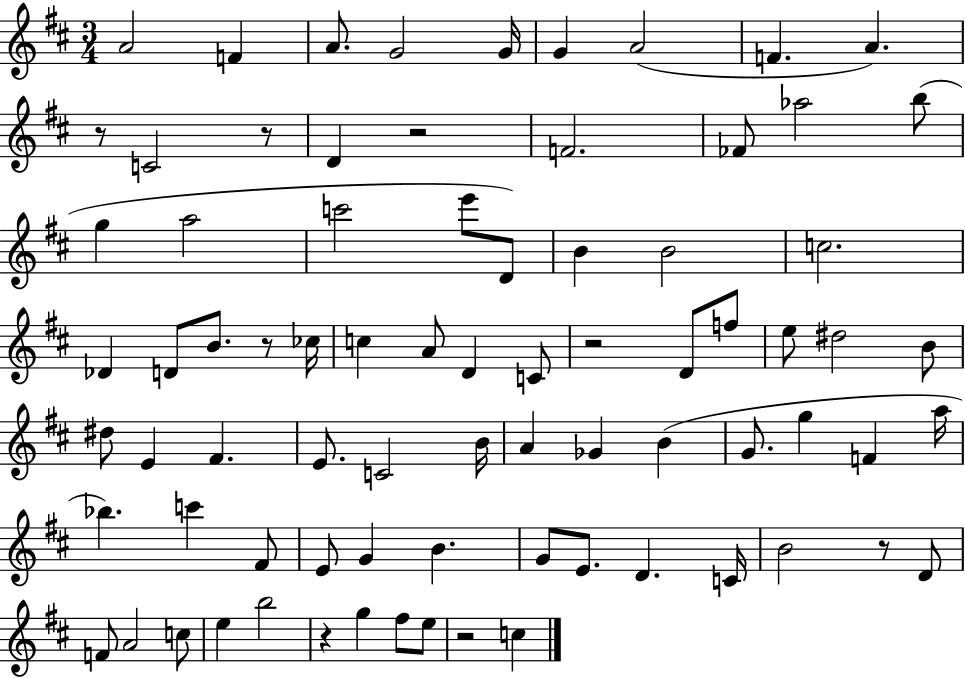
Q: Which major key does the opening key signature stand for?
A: D major